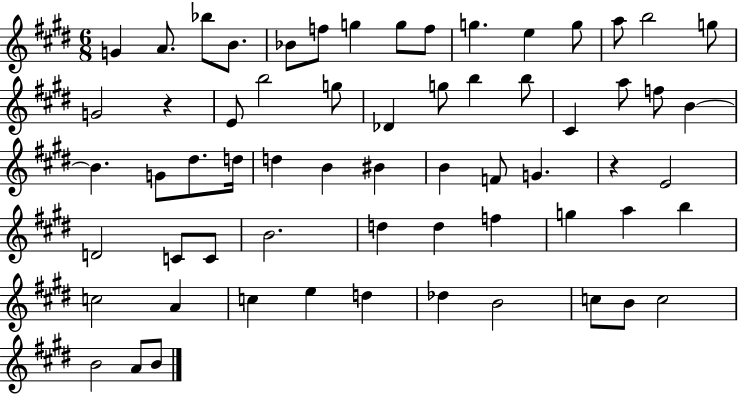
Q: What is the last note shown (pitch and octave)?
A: B4